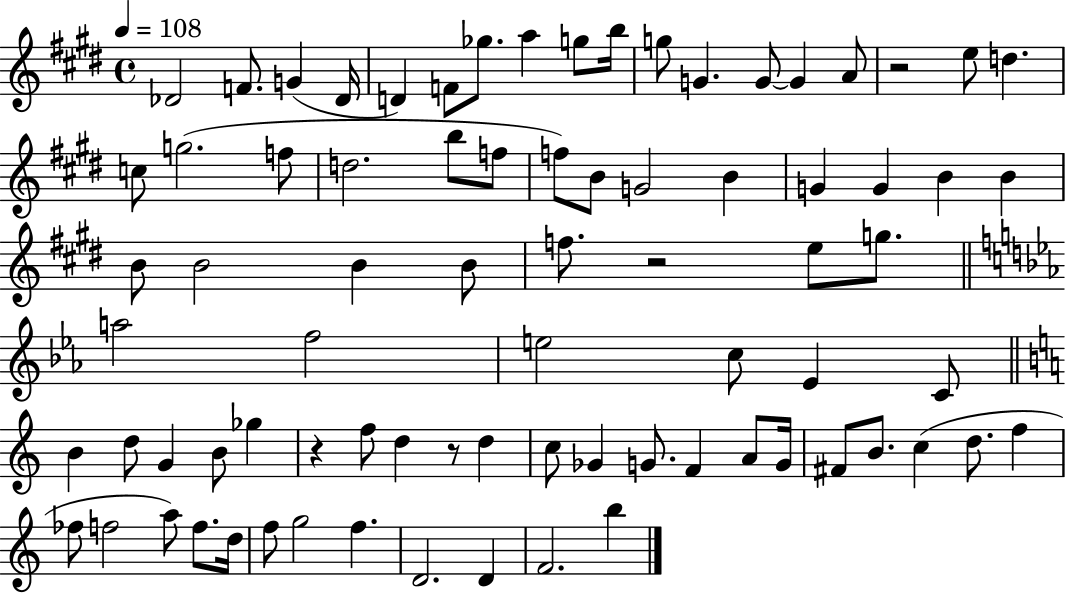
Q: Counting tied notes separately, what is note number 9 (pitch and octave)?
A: G5